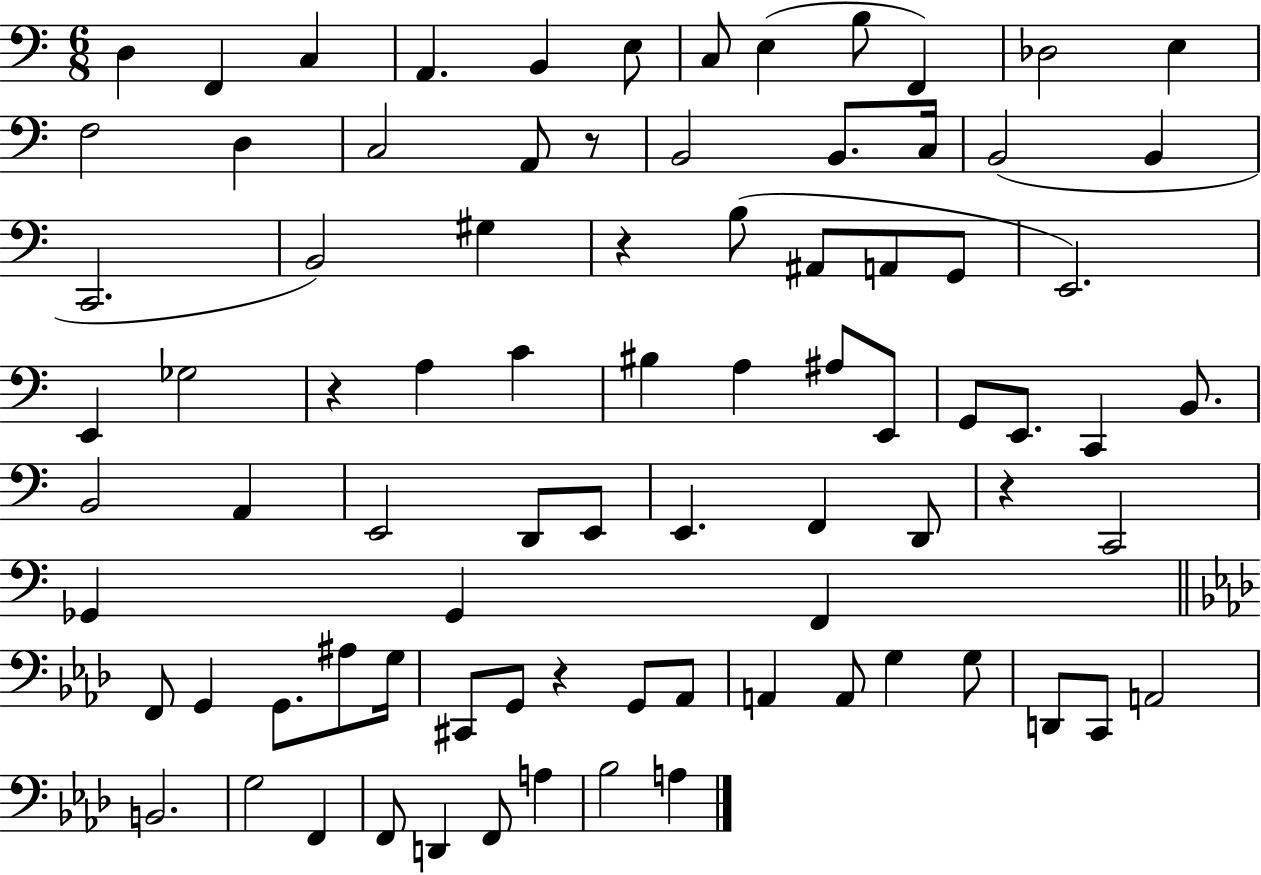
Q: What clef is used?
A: bass